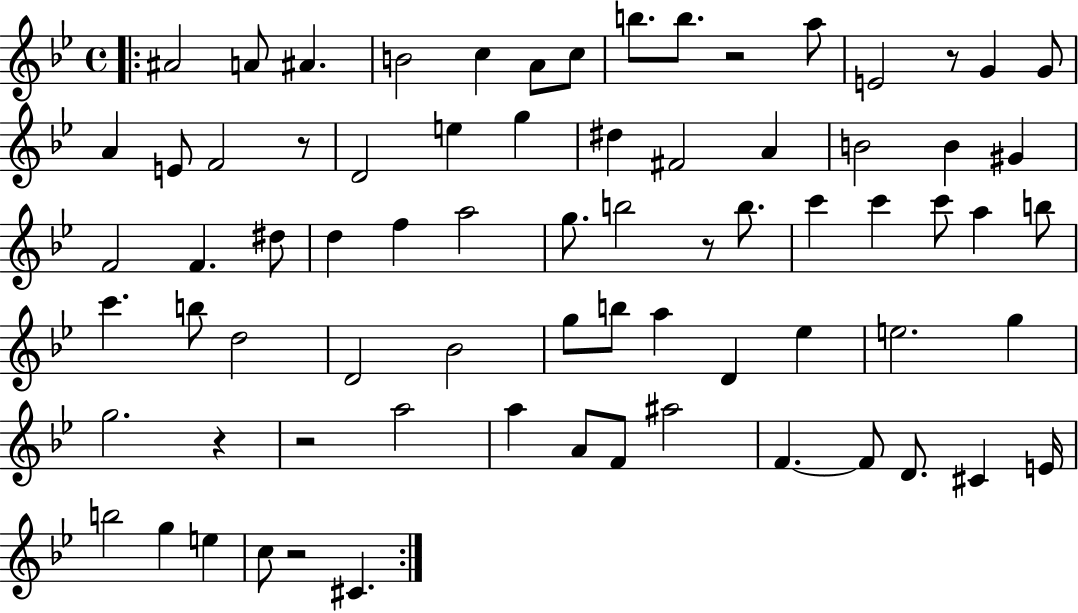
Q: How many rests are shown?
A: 7